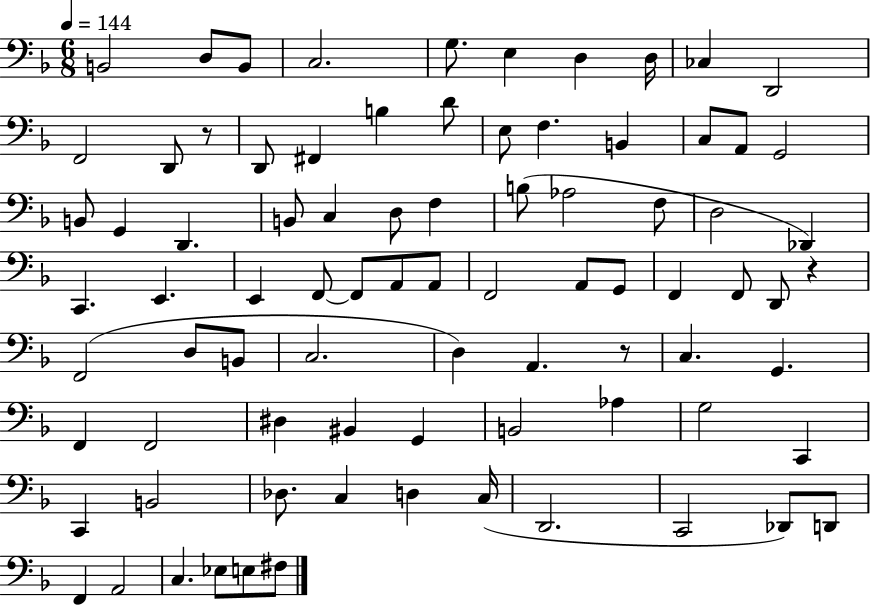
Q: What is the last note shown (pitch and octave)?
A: F#3